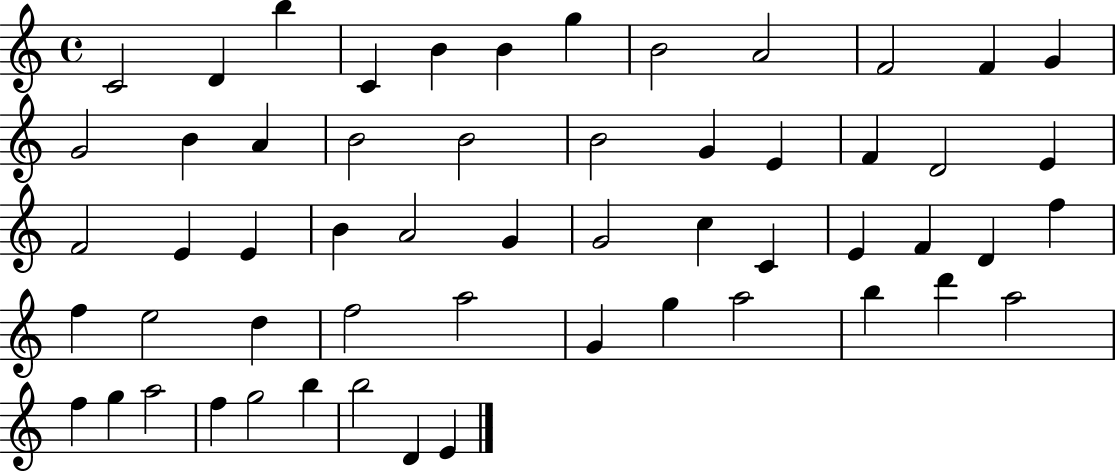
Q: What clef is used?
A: treble